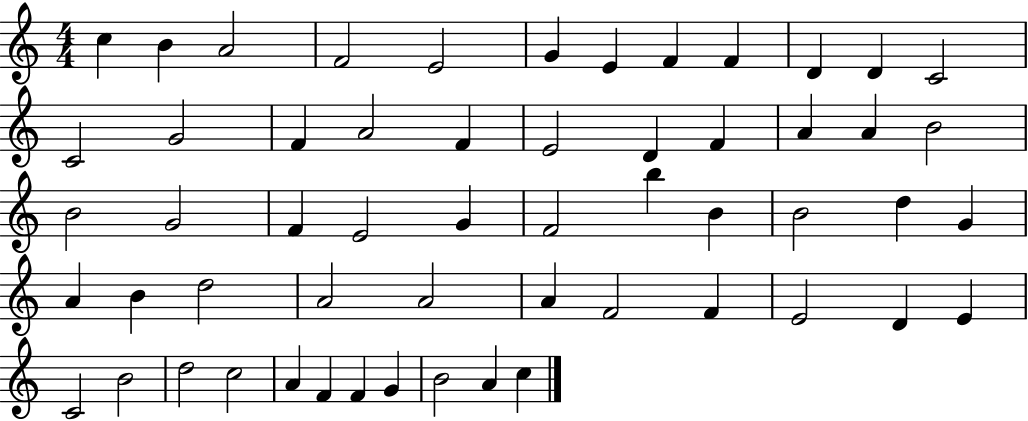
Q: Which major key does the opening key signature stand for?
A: C major